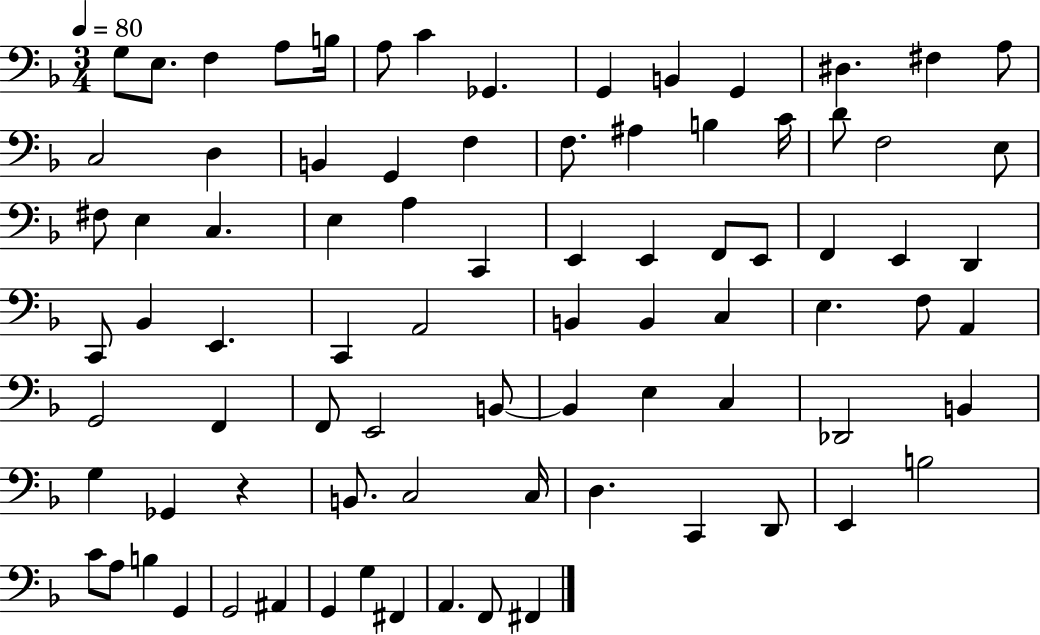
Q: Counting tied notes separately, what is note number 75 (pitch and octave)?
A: G2